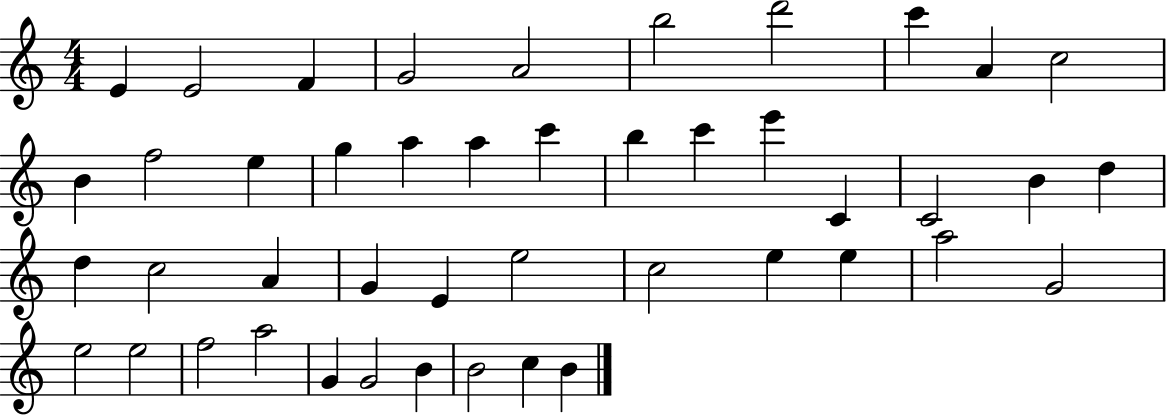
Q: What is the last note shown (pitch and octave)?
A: B4